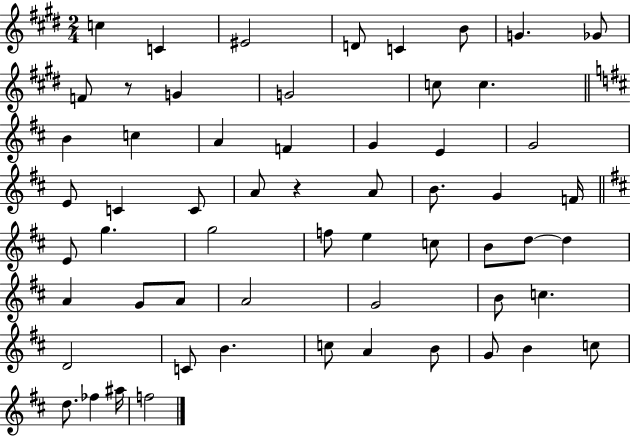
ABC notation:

X:1
T:
M:2/4
L:1/8
K:E
=c2 =C2 | ^E4 | =D =C2 B | =G3 _G |
=F z =G2 | =G4 | =c =c3 ||
K:D
B2 =c2 | A2 =F2 | G2 E2 | G4 |
E =C2 =C | A z2 A | B3/2 G2 =F/2 ||
K:Bm
E g3 | g4 | =f e2 =c | B d- d2 |
A2 G A | A4 | G4 | B =c3 |
D4 | =C B3 | =c A2 B | G B2 =c |
d3/2 _f2 ^a/2 | =f4 |]